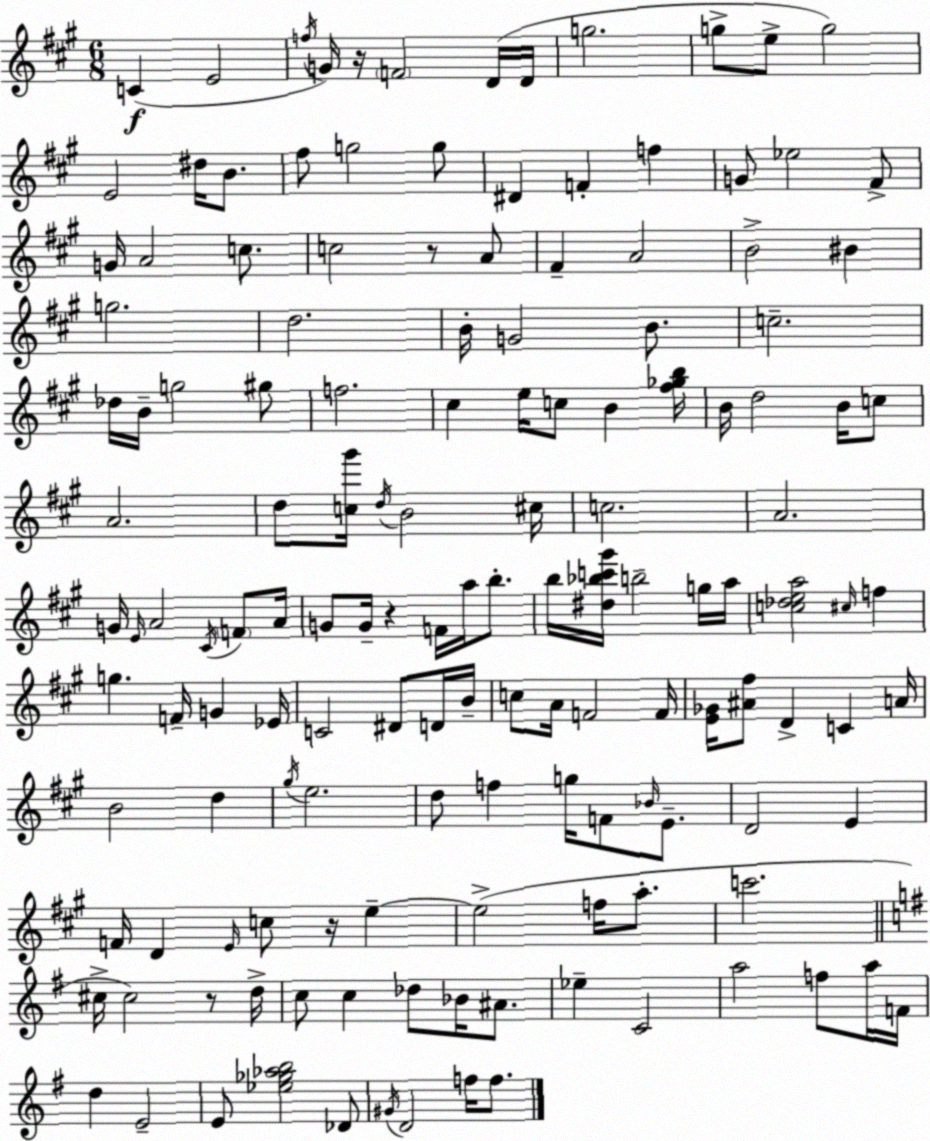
X:1
T:
M:6/8
L:1/8
K:A
(!f!=C2 E4 | {/=f/2} =G/2) z/2 =F4 (D/2 D/2 | =g6 | !accent!=g !accent!e =g4) |
E4 ^d/2 B3/2 | f =g4 =g | ^D2 .=F2 =f2 | =G _e4 !accent!F |
=G/2 A4 =c3/2 | =c4 z A | !tenuto!F2 A4 | !accent!B4 ^B2 |
=g6 | d6 | .B/2 =G4 B3/2 | !tenuto!=c6 |
_d/2 !tenuto!B/2 =g4 ^g | =f6 | c2 e/2 =c B2 [f_gb]/2 | B/2 d4 B/2 =c |
A6 | d [=cg']/2 {/d/2} B4 ^c/2 | =c6 | A6 |
=G/2 {E/2} A4 {/C/2} =F A/2 | =G !tenuto!=G/2 z2 =F/2 a/2 .b3/2 | b/2 [^d_b=c'g']/2 !tenuto!=b4 =g/2 a/2 | [=c_dea]4 {^c/2} =f2 |
=g3 !tenuto!=F/2 =G2 _E/2 | =C4 ^D =D/2 !tenuto!B/2 | =c A/2 =F4 =F/2 | [E_G]/2 [^Af] !accent!D2 =C2 =A/2 |
B4 d2 | {/g/2} e6 | d =f2 =g/2 =F {_B/2} !tenuto!E3/2 | D4 E2 |
=F/2 D2 {E/2} =c z/2 !tenuto!e2- | (!accent!e4 =f/2 .a3/2 | =c'6 ||
K:G
!accent!^c/2 ^c4) z !accent!d/2 | c c2 _d _B/2 ^A3/2 | !tenuto!_e2 C4 | a4 =f a/2 =F/2 |
d2 !tenuto!E4 | E [_e_g_ab]4 _D | {/^G/2} D4 =f/2 =f3/2 |]